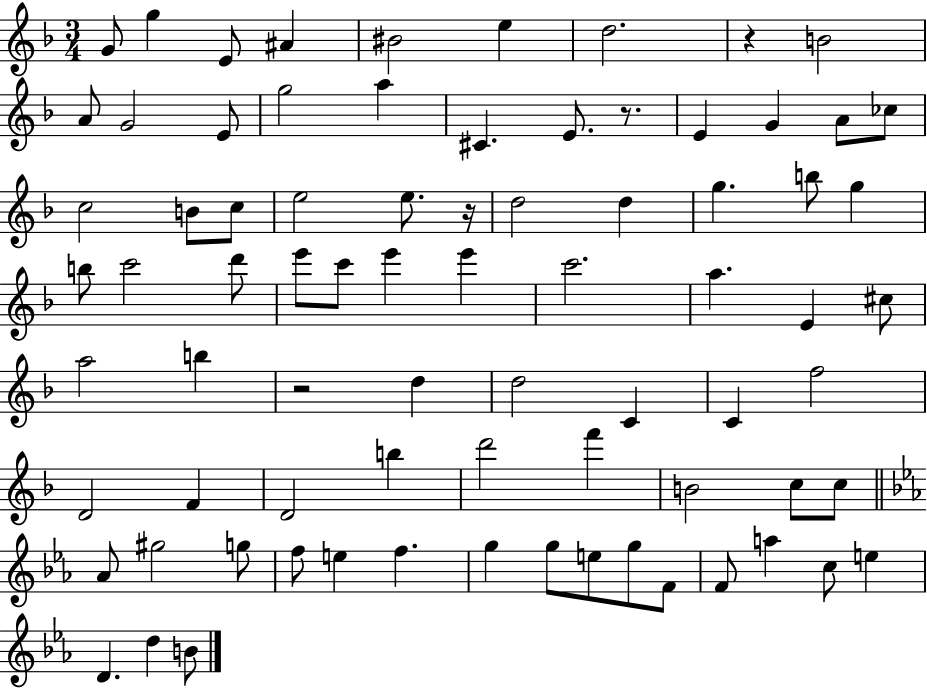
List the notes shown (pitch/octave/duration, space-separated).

G4/e G5/q E4/e A#4/q B#4/h E5/q D5/h. R/q B4/h A4/e G4/h E4/e G5/h A5/q C#4/q. E4/e. R/e. E4/q G4/q A4/e Cb5/e C5/h B4/e C5/e E5/h E5/e. R/s D5/h D5/q G5/q. B5/e G5/q B5/e C6/h D6/e E6/e C6/e E6/q E6/q C6/h. A5/q. E4/q C#5/e A5/h B5/q R/h D5/q D5/h C4/q C4/q F5/h D4/h F4/q D4/h B5/q D6/h F6/q B4/h C5/e C5/e Ab4/e G#5/h G5/e F5/e E5/q F5/q. G5/q G5/e E5/e G5/e F4/e F4/e A5/q C5/e E5/q D4/q. D5/q B4/e